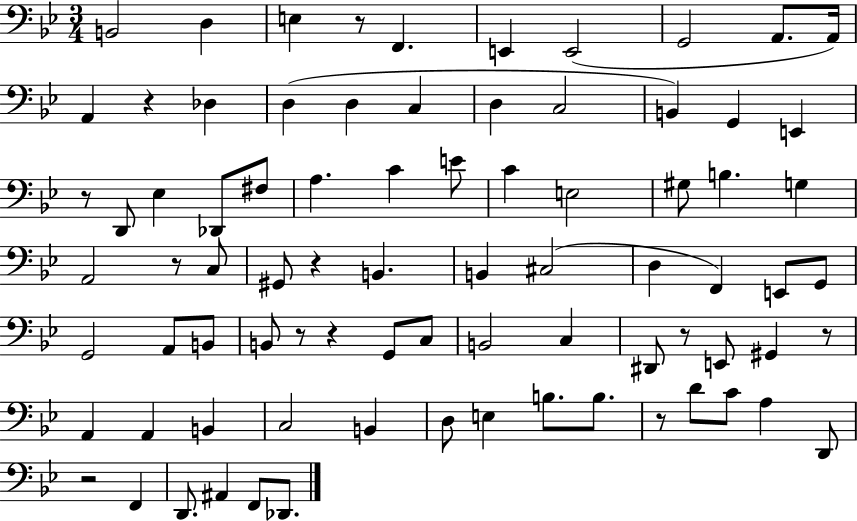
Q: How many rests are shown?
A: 11